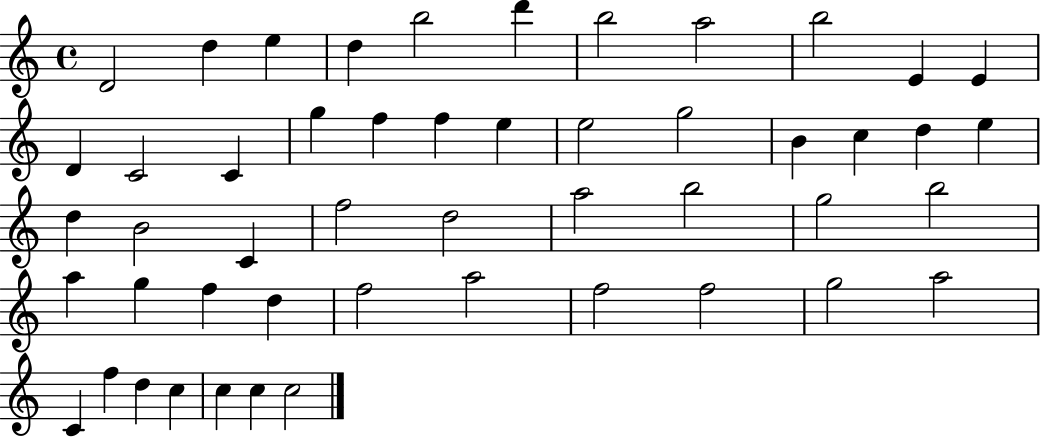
{
  \clef treble
  \time 4/4
  \defaultTimeSignature
  \key c \major
  d'2 d''4 e''4 | d''4 b''2 d'''4 | b''2 a''2 | b''2 e'4 e'4 | \break d'4 c'2 c'4 | g''4 f''4 f''4 e''4 | e''2 g''2 | b'4 c''4 d''4 e''4 | \break d''4 b'2 c'4 | f''2 d''2 | a''2 b''2 | g''2 b''2 | \break a''4 g''4 f''4 d''4 | f''2 a''2 | f''2 f''2 | g''2 a''2 | \break c'4 f''4 d''4 c''4 | c''4 c''4 c''2 | \bar "|."
}